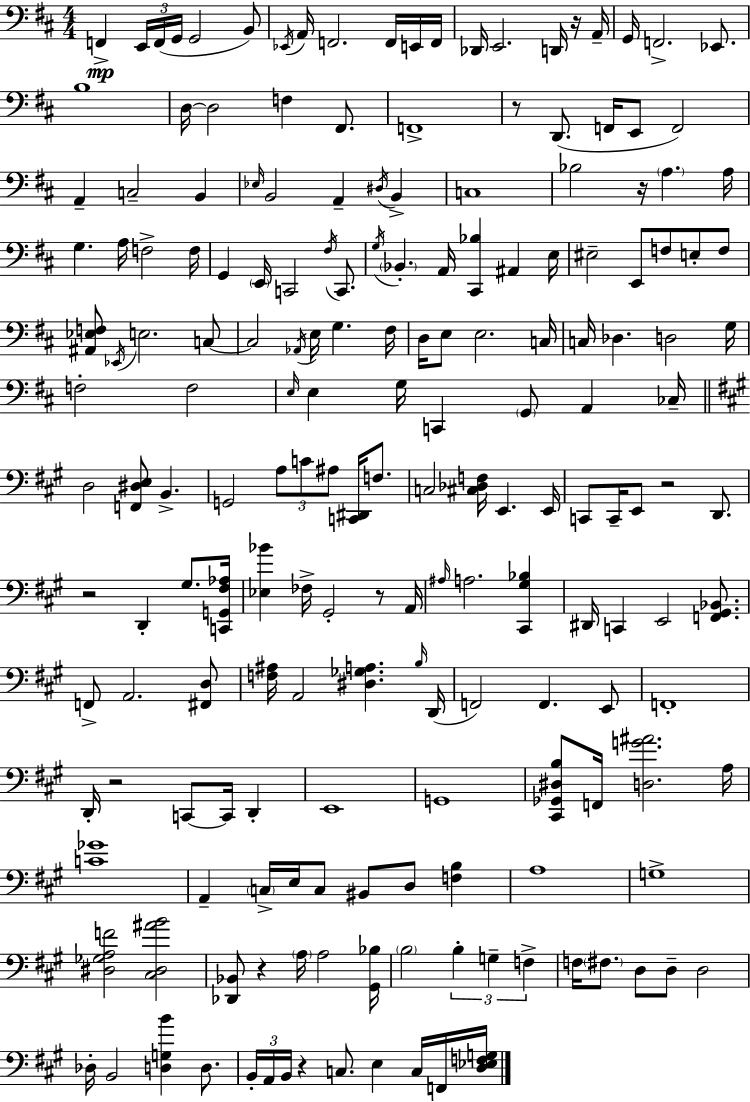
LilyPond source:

{
  \clef bass
  \numericTimeSignature
  \time 4/4
  \key d \major
  f,4->\mp \tuplet 3/2 { e,16 f,16( g,16 } g,2 b,8) | \acciaccatura { ees,16 } a,16 f,2. f,16 e,16 f,16 | des,16 e,2. d,16 r16 a,16-- | g,16 f,2.-> ees,8. | \break b1 | d16~ d2 f4 fis,8. | f,1-> | r8 d,8.( f,16 e,8 f,2) | \break a,4-- c2-- b,4 | \grace { ees16 } b,2 a,4-- \acciaccatura { dis16 } b,4-> | c1 | bes2 r16 \parenthesize a4. a16 | \break g4. a16 f2-> f16 | g,4 \parenthesize e,16 c,2 \acciaccatura { fis16 } c,8. | \acciaccatura { g16 } \parenthesize bes,4.-. a,16 <cis, bes>4 ais,4 e16 | eis2-- e,8 f8 e8-. f8 | \break <ais, ees f>8 \acciaccatura { ees,16 } e2. c8~ | c2 \acciaccatura { aes,16 } e16 g4. fis16 | d16 e8 e2. c16 | c16 des4. d2 g16 | \break f2-. f2 | \grace { e16 } e4 g16 c,4 \parenthesize g,8 a,4 ces16-- | \bar "||" \break \key a \major d2 <f, dis e>8 b,4.-> | g,2 \tuplet 3/2 { a8 c'8 ais8 } <c, dis,>16 f8. | c2 <cis des f>16 e,4. e,16 | c,8 c,16-- e,8 r2 d,8. | \break r2 d,4-. gis8. <c, g, fis aes>16 | <ees bes'>4 fes16-> gis,2-. r8 a,16 | \grace { ais16 } a2. <cis, gis bes>4 | dis,16 c,4 e,2 <f, gis, bes,>8. | \break f,8-> a,2. <fis, d>8 | <f ais>16 a,2 <dis ges a>4. \grace { b16 }( d,16 | f,2) f,4. e,8 | f,1-. | \break d,16-. r2 c,8~ c,16 d,4-. | e,1 | g,1 | <cis, ges, dis b>8 f,16 <d g' ais'>2. a16 | \break <c' ges'>1 | a,4-- \parenthesize c16-> e16 c8 bis,8 d8 <f b>4 | a1 | g1-> | \break <dis ges a f'>2 <cis dis ais' b'>2 | <des, bes,>8 r4 \parenthesize a16 a2 <gis, bes>16 | \parenthesize b2 \tuplet 3/2 { b4-. g4-- f4-> } | f16 \parenthesize fis8. d8 d8-- d2 | \break des16-. b,2 <d g b'>4 d8. | \tuplet 3/2 { b,16-. a,16 b,16 } r4 c8. e4 c16 f,16 <d ees f g>16 | \bar "|."
}